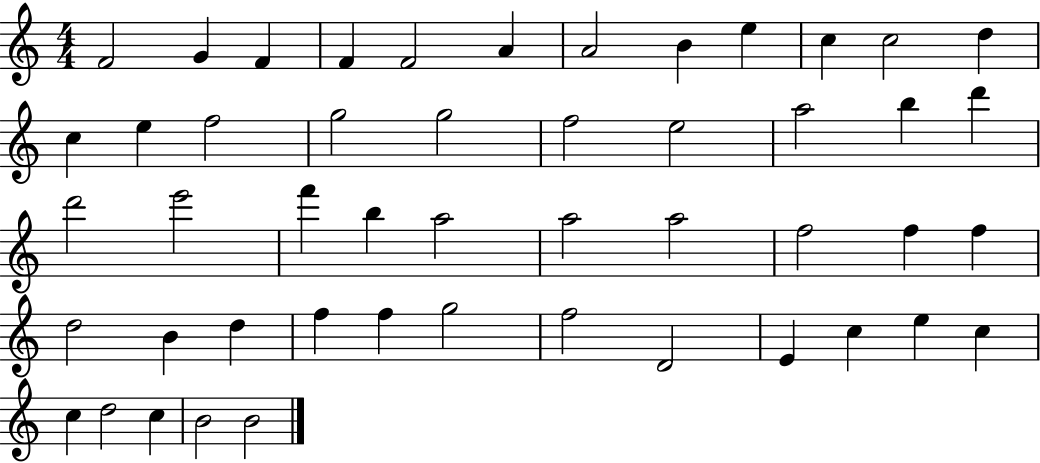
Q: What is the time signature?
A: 4/4